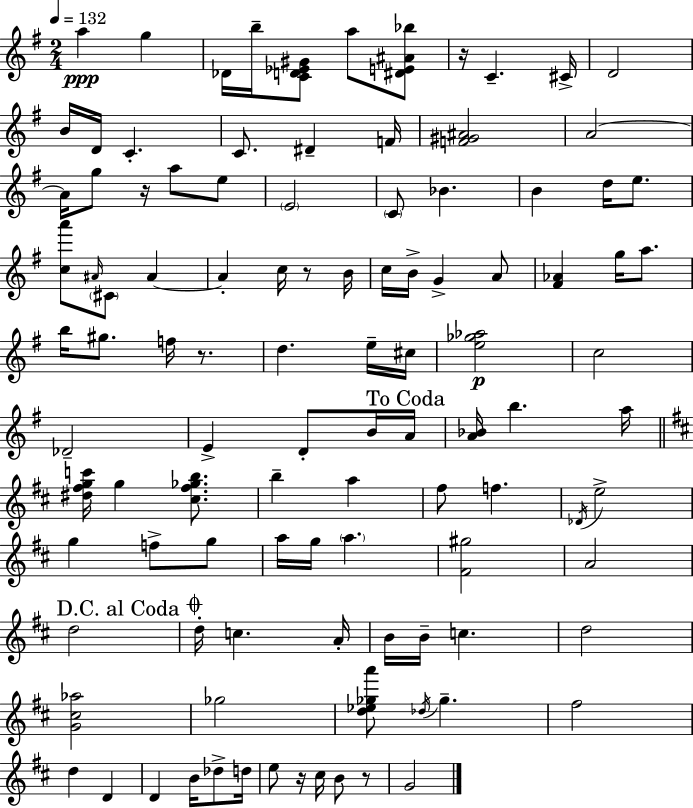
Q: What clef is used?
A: treble